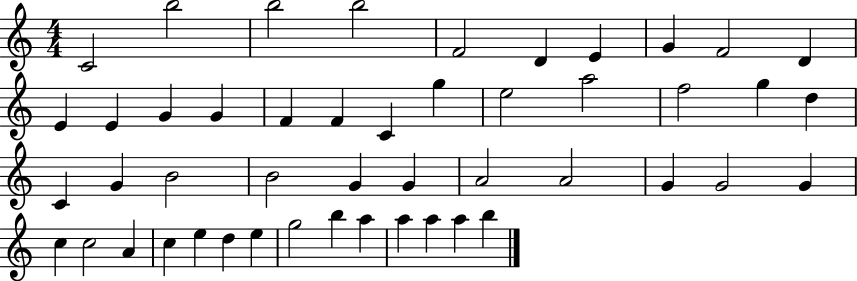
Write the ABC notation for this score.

X:1
T:
M:4/4
L:1/8
K:C
C4 b4 | b4 b4 | F4 D2 E2 | G2 F4 D2 |
E2 E2 G2 G2 | F2 F2 C2 g2 | e4 a4 | f4 g2 d2 |
C2 G2 B4 | B4 G2 G2 | A4 A4 | G2 G4 G2 |
c2 c4 A2 | c2 e2 d2 e2 | g4 b2 a2 | a2 a2 a2 b2 |]